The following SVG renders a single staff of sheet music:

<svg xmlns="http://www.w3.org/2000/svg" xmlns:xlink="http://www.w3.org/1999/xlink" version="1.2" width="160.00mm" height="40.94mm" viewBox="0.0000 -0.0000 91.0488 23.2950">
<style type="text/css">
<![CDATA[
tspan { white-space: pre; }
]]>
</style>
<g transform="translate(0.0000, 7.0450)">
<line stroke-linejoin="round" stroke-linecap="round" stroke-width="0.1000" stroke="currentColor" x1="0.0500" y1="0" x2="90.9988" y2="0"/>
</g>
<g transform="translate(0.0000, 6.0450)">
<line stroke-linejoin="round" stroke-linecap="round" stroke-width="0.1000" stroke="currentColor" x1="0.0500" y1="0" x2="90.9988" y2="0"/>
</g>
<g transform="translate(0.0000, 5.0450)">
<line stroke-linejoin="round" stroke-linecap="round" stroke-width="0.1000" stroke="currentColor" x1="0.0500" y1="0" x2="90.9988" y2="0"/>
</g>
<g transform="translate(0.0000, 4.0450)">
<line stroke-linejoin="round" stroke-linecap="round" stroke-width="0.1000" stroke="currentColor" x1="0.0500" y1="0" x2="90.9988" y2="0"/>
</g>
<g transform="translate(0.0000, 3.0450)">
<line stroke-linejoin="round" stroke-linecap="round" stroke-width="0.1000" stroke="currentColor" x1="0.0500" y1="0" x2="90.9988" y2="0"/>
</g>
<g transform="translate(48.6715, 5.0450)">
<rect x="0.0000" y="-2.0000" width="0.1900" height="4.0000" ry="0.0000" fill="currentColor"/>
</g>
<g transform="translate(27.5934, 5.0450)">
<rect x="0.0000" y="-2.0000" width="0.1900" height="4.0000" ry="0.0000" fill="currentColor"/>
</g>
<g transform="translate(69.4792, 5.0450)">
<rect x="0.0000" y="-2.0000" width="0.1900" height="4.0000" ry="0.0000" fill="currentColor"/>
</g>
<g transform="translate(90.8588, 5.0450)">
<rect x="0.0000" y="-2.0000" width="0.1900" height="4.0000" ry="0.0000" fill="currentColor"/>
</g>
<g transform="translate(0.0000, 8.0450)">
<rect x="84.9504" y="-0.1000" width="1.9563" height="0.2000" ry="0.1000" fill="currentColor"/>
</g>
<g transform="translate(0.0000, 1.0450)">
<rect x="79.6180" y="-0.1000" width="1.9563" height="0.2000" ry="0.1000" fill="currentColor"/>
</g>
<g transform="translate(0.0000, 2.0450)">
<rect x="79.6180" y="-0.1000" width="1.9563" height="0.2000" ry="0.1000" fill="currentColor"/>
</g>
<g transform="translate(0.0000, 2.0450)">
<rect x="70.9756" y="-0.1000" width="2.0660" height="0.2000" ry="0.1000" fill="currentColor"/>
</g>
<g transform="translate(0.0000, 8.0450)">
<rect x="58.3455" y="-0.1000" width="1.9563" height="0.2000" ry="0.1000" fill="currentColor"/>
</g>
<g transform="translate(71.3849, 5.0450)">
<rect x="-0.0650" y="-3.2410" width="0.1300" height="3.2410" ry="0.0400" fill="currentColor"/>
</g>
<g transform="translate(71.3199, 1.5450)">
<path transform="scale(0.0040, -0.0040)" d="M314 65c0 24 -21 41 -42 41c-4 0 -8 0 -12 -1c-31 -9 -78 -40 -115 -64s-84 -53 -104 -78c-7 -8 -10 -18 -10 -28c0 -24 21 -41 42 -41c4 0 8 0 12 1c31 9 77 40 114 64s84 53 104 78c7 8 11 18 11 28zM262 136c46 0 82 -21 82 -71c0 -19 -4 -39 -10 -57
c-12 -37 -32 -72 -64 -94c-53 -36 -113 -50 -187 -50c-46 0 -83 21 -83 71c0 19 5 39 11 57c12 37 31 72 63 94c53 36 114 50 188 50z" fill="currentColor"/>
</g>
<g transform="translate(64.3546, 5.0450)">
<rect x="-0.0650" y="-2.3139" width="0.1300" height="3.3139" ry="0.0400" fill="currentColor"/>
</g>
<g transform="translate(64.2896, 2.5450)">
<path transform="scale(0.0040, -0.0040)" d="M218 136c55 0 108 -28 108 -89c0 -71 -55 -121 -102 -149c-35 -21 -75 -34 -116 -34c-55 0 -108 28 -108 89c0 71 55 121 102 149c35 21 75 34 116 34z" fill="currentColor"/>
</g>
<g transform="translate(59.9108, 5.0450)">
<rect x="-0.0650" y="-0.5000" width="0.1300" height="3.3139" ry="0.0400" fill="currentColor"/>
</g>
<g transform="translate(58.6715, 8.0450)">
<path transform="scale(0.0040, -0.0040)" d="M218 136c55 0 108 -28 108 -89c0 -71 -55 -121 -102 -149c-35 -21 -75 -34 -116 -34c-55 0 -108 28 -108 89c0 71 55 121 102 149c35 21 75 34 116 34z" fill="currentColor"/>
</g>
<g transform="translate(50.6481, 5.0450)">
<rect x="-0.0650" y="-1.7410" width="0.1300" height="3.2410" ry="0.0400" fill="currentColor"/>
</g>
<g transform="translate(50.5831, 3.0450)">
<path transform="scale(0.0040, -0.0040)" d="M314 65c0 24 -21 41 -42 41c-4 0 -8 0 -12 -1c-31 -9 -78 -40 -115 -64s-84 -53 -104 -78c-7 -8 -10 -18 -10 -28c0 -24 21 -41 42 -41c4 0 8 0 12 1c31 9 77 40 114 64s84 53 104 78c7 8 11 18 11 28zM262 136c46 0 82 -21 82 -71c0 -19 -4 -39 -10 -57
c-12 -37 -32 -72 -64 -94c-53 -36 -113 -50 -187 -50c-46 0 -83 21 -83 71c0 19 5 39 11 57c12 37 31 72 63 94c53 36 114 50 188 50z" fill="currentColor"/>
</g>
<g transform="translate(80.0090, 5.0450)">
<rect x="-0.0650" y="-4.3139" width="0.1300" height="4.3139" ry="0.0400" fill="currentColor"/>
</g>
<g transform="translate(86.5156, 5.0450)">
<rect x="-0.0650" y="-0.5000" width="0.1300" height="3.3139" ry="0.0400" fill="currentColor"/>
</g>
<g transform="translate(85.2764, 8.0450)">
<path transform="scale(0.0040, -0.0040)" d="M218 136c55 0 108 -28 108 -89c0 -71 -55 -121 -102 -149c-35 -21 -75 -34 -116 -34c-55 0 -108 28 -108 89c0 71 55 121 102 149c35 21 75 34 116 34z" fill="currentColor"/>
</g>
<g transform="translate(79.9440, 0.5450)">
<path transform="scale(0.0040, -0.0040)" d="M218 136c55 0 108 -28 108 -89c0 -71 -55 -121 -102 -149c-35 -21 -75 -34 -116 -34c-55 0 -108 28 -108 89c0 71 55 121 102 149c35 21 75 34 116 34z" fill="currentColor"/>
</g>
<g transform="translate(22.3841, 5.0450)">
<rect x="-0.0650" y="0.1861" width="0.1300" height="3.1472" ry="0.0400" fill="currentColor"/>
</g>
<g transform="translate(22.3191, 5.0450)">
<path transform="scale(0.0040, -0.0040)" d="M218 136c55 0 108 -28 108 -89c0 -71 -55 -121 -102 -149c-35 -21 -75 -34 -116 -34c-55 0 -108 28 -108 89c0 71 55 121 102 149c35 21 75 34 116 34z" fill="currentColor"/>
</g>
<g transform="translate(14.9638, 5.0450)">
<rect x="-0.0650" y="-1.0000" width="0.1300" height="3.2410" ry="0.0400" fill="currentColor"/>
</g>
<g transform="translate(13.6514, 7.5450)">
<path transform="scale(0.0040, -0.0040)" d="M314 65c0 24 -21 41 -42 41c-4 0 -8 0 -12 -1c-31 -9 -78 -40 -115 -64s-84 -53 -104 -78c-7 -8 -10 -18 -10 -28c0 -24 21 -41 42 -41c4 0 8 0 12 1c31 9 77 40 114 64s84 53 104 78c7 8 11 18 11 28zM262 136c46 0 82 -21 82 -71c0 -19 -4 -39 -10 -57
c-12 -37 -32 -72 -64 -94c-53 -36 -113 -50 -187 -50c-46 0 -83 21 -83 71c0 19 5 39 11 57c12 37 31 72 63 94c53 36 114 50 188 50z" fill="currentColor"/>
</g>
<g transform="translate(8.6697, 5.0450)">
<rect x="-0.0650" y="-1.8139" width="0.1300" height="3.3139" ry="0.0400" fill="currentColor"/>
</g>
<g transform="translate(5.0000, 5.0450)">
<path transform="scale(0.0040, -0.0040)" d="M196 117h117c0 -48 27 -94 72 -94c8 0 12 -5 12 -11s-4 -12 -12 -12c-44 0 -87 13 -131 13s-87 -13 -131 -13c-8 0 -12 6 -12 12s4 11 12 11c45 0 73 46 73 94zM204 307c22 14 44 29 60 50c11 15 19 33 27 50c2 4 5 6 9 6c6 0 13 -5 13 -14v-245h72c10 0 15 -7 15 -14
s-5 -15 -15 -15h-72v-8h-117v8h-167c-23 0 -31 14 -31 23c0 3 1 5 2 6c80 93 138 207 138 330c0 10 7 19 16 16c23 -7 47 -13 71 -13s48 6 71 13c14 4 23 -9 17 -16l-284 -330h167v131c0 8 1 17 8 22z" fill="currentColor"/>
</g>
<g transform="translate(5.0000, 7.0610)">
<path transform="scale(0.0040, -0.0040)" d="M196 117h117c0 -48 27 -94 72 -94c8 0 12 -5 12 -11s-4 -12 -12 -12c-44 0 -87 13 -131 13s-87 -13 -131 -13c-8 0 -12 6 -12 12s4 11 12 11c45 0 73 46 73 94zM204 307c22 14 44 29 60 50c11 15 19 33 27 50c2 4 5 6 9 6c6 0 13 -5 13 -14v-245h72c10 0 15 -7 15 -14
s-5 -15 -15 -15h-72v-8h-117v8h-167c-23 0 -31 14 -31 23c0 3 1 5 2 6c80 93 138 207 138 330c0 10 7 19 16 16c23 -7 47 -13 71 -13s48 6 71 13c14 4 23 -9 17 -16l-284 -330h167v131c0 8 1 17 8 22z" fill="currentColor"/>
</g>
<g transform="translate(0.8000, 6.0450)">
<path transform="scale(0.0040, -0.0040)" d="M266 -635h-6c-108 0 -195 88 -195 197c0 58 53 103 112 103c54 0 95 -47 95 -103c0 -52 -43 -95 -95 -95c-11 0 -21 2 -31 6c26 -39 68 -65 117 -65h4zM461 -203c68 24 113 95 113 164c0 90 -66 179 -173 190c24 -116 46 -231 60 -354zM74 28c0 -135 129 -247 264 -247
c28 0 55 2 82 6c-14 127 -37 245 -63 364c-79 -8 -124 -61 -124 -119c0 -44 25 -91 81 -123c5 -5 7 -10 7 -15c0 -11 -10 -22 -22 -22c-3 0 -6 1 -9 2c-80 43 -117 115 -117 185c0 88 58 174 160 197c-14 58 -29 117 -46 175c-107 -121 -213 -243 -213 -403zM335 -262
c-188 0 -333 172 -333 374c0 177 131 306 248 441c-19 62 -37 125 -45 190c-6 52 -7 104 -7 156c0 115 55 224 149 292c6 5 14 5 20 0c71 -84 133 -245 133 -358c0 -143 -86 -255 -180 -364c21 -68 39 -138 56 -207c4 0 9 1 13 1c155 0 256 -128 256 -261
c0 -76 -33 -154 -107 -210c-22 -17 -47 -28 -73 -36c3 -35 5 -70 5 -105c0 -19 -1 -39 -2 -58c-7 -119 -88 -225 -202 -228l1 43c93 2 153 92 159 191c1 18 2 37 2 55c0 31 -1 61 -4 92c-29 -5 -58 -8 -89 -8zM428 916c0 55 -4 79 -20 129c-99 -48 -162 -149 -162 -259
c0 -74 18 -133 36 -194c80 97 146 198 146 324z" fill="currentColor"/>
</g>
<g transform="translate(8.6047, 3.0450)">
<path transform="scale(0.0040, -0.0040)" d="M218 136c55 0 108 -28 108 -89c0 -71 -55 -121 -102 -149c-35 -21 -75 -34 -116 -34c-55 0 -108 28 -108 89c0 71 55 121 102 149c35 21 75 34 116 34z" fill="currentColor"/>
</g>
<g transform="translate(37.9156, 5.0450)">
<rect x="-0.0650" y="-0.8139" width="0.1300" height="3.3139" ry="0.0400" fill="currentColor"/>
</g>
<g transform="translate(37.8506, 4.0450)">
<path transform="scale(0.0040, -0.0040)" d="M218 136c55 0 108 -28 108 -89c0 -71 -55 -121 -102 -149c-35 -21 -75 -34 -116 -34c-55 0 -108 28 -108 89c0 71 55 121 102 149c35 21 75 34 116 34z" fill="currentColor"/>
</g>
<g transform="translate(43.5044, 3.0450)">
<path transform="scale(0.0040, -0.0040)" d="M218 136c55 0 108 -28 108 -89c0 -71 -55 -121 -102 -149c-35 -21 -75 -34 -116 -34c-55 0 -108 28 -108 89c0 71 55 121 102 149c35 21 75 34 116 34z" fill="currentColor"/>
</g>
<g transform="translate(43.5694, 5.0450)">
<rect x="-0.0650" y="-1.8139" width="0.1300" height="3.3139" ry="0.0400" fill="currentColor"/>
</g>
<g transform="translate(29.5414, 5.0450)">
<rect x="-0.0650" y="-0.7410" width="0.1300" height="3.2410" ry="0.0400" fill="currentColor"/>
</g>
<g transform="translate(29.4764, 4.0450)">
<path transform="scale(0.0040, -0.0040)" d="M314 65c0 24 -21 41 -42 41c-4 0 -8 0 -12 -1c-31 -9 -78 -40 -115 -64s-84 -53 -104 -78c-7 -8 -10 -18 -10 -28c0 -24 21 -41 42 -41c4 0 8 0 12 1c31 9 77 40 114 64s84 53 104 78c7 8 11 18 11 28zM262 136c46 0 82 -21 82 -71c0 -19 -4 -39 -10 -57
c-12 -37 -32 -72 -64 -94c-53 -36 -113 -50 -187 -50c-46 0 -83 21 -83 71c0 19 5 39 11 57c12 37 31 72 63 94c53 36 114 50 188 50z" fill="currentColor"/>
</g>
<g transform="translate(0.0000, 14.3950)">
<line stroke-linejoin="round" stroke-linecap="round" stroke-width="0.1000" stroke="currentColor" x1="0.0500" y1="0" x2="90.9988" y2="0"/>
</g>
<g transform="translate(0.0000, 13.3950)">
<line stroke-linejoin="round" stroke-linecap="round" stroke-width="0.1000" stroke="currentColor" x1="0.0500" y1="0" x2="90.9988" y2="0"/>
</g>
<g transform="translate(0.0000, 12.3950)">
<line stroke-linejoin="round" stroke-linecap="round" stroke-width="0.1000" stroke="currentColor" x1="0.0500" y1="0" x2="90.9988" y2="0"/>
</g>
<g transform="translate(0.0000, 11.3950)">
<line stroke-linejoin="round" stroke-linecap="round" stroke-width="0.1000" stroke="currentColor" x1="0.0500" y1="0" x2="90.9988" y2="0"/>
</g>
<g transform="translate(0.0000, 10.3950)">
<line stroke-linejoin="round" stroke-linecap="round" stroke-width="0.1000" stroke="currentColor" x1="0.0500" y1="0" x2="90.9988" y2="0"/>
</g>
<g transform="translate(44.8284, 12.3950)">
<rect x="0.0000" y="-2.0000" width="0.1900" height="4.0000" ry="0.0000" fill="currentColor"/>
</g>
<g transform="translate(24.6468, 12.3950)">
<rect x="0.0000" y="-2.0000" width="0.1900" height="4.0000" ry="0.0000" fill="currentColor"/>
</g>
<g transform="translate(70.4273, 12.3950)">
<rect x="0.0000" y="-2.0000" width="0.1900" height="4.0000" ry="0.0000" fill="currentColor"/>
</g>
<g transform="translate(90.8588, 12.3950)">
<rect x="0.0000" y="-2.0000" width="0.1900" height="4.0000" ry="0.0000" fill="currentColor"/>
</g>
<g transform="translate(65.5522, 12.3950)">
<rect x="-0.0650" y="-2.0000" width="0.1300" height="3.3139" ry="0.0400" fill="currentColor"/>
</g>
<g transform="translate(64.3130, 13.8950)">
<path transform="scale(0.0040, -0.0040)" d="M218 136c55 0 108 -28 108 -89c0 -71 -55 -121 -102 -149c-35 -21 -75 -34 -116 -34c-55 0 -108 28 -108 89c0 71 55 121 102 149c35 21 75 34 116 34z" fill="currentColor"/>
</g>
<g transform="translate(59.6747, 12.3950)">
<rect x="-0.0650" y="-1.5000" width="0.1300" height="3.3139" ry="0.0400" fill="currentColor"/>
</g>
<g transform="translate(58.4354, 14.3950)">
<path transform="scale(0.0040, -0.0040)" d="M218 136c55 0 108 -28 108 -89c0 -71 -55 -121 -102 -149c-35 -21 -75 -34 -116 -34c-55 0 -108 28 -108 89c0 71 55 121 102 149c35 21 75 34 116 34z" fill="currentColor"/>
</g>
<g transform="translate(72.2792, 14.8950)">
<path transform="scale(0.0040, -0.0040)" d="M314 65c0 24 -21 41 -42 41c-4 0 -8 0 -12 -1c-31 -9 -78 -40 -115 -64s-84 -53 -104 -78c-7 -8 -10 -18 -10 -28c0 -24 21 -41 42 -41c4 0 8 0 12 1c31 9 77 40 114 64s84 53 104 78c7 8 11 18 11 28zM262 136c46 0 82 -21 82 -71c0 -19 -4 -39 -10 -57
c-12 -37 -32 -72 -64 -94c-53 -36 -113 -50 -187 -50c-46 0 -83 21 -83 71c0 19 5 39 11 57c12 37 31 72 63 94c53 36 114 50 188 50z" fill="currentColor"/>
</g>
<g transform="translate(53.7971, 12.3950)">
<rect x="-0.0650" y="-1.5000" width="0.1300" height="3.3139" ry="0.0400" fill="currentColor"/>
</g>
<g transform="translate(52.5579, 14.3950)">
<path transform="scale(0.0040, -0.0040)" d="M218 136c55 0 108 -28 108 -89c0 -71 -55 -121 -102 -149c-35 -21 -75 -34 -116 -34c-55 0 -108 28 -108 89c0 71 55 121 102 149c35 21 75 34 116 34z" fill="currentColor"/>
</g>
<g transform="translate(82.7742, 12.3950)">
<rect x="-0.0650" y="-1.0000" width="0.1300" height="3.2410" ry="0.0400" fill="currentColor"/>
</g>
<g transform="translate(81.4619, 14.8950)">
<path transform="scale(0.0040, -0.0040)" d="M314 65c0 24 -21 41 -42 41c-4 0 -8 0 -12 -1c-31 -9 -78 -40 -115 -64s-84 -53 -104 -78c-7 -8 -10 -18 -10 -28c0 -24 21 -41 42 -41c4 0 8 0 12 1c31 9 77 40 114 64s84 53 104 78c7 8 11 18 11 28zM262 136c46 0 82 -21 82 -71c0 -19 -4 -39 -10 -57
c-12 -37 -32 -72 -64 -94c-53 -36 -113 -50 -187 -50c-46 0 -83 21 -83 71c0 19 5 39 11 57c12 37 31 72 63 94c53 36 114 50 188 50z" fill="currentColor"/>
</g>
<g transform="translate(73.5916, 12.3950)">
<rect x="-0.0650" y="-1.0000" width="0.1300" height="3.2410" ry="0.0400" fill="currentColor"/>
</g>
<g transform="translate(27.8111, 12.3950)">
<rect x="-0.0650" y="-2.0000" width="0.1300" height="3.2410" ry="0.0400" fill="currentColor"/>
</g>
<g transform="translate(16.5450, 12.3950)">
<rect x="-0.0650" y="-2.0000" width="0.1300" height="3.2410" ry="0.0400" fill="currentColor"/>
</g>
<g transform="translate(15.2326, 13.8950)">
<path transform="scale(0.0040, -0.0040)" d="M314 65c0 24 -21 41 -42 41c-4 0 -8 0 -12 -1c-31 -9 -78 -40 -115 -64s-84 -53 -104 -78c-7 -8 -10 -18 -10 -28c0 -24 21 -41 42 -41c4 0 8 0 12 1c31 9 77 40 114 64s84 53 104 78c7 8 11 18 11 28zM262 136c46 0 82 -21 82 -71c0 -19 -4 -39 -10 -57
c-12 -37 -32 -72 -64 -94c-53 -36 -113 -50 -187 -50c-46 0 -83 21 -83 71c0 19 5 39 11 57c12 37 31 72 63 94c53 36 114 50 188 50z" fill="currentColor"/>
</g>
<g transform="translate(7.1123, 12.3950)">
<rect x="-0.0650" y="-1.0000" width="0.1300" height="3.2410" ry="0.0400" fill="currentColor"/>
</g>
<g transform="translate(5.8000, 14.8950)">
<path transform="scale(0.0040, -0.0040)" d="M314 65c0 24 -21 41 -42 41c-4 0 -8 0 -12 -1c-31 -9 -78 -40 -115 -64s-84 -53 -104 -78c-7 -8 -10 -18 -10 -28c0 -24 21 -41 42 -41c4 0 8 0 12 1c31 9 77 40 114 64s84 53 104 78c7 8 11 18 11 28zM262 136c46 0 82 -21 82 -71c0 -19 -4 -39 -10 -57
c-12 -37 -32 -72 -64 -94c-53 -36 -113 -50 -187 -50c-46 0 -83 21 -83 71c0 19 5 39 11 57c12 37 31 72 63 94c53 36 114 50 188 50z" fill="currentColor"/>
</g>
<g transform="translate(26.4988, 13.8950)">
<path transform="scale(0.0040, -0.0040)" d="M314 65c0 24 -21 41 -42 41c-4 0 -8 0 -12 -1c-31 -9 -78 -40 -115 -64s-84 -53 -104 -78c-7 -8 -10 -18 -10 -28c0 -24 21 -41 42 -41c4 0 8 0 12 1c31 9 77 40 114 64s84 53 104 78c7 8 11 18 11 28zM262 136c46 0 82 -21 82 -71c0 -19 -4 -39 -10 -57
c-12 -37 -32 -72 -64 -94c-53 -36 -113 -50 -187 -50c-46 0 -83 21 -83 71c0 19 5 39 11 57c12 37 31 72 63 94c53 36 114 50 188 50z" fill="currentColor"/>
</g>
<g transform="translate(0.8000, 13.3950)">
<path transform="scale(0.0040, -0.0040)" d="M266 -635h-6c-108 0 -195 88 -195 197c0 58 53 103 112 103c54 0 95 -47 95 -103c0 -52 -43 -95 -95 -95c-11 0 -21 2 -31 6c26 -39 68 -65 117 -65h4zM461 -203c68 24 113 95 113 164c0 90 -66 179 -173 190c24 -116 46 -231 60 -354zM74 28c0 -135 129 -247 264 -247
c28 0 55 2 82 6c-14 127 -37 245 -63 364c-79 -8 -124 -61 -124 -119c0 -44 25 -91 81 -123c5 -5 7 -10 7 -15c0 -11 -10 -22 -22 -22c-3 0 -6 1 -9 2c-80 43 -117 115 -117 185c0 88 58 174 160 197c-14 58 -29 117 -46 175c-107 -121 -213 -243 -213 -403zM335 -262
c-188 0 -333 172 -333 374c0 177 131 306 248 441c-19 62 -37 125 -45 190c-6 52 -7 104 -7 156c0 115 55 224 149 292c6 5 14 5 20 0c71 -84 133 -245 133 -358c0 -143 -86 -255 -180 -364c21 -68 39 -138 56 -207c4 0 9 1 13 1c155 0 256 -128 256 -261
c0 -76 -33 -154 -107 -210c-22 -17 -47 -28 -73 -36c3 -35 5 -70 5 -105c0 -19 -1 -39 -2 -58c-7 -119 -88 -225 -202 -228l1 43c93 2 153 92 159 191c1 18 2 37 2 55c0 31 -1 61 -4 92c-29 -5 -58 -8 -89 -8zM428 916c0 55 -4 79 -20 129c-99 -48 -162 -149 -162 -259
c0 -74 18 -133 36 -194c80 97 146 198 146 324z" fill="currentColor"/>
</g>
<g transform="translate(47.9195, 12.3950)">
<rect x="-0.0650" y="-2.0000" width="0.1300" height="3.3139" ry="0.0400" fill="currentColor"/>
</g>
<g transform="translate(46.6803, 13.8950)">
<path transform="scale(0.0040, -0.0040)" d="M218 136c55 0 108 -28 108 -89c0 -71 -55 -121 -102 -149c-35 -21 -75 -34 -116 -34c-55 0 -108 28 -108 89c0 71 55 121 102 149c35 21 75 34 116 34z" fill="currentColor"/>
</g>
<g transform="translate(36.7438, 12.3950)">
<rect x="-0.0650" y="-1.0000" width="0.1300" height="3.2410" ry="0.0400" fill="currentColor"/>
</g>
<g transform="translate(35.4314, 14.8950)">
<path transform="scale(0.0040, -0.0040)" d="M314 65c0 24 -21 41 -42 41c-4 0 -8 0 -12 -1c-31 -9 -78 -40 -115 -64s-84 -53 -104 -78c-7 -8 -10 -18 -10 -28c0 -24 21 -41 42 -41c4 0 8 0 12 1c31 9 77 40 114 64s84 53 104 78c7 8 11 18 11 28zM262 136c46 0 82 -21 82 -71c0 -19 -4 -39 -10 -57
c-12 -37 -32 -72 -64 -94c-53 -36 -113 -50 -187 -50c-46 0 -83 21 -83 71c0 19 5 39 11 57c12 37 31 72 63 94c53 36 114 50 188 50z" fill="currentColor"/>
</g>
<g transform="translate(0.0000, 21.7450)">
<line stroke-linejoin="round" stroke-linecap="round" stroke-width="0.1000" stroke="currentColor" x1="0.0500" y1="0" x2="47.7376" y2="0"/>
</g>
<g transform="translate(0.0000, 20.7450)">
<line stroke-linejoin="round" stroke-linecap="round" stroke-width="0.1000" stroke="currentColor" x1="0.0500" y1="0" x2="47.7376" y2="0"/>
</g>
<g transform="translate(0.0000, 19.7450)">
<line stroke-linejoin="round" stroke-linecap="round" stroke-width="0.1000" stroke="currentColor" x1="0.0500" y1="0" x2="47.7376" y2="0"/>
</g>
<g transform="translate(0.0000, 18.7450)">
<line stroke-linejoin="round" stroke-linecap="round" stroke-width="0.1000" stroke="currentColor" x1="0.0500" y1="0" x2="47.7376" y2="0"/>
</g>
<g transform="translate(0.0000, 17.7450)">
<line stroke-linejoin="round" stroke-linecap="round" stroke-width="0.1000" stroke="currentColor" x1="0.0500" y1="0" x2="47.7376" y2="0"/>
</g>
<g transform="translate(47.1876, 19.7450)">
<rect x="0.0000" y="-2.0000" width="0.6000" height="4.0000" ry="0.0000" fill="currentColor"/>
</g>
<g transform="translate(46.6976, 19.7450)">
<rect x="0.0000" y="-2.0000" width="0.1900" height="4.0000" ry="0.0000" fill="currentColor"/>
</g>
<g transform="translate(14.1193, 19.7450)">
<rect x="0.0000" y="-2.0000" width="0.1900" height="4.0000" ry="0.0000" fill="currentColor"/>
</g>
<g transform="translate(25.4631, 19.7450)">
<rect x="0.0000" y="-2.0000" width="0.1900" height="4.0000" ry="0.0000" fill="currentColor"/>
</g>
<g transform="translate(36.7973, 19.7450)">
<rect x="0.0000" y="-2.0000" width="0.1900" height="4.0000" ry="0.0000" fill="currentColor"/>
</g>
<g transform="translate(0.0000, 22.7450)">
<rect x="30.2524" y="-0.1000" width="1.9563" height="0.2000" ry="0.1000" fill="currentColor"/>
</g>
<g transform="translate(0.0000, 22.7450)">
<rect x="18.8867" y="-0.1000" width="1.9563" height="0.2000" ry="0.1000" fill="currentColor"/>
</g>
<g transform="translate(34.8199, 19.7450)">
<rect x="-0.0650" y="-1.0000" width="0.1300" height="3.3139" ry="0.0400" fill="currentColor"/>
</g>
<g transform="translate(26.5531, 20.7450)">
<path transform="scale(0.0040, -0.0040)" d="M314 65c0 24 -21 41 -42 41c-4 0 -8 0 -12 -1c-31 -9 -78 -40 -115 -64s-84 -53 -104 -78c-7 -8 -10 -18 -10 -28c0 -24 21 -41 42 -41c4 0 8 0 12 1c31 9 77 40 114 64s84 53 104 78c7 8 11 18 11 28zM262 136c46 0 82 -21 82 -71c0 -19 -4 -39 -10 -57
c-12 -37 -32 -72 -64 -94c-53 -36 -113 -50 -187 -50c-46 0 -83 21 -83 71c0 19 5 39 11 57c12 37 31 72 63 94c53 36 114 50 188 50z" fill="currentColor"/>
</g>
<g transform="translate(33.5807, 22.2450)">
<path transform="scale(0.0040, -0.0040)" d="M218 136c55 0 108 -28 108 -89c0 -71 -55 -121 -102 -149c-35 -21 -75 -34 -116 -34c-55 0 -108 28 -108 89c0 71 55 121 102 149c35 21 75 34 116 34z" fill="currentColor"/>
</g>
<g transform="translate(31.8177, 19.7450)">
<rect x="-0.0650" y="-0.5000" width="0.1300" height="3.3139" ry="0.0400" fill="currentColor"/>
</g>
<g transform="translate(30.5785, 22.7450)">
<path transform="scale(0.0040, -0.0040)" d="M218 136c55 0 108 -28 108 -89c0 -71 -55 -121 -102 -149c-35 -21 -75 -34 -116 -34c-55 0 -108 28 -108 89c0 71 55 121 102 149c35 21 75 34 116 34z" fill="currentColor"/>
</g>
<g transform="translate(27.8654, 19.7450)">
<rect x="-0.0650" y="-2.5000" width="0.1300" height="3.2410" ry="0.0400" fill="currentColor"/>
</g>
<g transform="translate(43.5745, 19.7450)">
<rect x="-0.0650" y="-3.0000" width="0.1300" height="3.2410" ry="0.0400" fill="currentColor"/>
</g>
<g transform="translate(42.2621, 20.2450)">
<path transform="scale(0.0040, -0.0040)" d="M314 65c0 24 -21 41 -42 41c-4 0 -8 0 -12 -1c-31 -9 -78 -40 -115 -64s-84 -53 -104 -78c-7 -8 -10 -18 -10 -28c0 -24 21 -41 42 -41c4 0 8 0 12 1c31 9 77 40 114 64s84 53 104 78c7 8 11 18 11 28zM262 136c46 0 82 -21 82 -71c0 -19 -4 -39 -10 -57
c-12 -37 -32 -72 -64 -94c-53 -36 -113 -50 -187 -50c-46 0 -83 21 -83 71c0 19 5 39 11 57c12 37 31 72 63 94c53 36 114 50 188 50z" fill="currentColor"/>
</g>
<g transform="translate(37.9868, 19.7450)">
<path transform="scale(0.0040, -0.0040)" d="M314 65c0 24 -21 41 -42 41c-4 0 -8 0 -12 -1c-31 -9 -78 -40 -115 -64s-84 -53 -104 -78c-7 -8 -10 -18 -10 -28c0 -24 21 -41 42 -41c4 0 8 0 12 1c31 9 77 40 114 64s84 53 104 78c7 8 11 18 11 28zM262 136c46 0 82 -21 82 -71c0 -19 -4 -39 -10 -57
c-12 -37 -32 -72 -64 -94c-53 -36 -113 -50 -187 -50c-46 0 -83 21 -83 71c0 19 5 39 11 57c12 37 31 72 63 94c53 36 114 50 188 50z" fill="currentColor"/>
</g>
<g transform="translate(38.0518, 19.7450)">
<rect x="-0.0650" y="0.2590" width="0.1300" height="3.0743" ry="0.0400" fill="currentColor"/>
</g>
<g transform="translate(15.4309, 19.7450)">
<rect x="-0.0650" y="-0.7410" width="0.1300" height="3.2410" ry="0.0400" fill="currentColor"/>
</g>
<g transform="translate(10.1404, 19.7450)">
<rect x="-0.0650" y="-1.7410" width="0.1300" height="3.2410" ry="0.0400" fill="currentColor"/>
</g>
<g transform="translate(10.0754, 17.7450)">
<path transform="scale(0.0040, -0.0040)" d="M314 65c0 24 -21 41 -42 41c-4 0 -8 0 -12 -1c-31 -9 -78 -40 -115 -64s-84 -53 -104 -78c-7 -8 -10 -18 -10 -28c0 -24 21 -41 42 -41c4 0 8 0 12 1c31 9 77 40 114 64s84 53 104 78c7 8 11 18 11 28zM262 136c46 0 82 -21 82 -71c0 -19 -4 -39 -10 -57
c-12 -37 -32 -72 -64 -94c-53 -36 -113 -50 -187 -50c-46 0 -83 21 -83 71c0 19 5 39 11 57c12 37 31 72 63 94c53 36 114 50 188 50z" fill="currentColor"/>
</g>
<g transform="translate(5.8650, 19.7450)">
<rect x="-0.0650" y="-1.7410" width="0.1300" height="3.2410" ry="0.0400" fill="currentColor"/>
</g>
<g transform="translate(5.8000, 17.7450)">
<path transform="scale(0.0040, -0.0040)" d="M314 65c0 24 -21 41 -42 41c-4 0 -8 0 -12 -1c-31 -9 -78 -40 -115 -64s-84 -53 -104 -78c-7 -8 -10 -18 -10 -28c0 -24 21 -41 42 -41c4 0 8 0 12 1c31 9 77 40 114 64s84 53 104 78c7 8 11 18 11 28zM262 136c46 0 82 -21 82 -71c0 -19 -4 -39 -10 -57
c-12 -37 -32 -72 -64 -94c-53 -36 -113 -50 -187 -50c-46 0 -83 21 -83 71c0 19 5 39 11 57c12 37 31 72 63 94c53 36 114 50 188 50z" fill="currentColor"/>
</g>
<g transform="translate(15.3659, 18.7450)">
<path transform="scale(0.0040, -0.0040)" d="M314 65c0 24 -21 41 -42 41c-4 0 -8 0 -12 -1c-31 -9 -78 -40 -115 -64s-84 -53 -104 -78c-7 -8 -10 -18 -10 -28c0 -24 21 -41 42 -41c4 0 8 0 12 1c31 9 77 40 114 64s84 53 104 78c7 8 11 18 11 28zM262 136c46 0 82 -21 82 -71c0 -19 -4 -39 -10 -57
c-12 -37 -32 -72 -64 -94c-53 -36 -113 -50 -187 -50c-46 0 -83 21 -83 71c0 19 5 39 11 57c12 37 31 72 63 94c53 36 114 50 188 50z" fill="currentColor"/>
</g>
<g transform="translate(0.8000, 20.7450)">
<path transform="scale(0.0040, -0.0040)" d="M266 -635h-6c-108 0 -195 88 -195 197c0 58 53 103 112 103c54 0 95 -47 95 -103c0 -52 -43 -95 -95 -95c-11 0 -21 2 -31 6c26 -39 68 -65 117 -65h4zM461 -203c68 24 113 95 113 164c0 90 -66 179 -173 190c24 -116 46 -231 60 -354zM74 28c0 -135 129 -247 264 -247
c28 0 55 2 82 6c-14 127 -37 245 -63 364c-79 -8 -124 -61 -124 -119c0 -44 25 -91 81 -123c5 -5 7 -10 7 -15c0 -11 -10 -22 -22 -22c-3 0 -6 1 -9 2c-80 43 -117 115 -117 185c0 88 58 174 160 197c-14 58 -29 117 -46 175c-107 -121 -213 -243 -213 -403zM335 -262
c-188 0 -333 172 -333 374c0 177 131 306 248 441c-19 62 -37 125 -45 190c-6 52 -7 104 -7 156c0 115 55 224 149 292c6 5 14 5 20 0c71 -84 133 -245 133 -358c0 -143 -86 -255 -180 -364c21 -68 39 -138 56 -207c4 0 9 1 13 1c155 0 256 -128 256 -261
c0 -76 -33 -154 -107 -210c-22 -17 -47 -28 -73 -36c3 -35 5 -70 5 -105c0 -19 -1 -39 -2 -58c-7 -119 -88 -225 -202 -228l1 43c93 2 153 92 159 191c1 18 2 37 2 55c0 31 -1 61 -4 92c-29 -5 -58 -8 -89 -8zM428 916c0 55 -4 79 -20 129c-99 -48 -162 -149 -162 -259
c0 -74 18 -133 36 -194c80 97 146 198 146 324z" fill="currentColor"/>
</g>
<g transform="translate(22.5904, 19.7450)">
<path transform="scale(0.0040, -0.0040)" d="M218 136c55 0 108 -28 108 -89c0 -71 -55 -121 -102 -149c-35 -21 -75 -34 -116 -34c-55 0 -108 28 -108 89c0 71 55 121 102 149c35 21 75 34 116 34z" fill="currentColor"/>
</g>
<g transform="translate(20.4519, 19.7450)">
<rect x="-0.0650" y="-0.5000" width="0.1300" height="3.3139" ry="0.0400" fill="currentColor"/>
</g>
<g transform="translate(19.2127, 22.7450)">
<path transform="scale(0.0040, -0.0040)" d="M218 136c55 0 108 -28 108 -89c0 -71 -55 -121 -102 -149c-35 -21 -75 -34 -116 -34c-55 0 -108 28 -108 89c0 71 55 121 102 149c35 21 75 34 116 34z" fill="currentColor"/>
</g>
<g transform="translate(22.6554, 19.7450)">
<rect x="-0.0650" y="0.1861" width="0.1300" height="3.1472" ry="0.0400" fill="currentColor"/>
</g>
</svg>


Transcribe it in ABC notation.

X:1
T:
M:4/4
L:1/8
K:C
f2 D4 B2 | d4 d2 f2 | f4 C2 g2 | b4 d'2 C2 |
D4 F4 | F4 D4 | F2 E2 E2 F2 | D4 D4 |
f4 f4 | d4 C2 B2 | G4 C2 D2 | B4 A4 |]